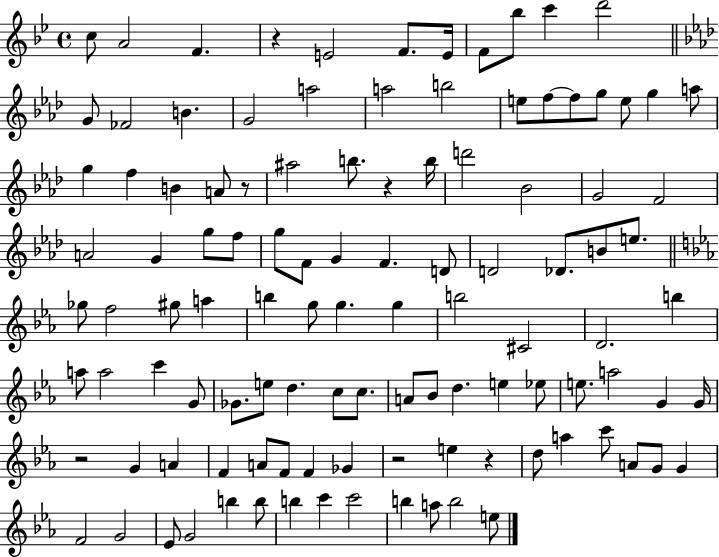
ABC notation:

X:1
T:
M:C
L:1/8
K:Bb
c A4 F3 | z2 =E4 F3/2 =E/2 | F b c'2 d'4 ||
K:Fm
G _F4 =B3 | G4 =a4 | =a4 =b4 | =e f- f g =e g2 =a |
g2 f2 =B2 =A z | ^a4 =b3/2 z2 =b/2 | =d'4 B4 | G4 F4 |
=A4 G2 g f | g F G2 F3 =D | =D4 _D3/2 =B =e3/2 ||
K:Eb
_g f4 ^g =a2 | =b2 g g3 g2 | =b4 ^C4 | D6 =b2 |
=a =a4 c'2 G | _G3/2 =e d3 c c3/2 | =A B d3 =e2 _e | =e3/2 =a4 G2 G/2 |
z4 G2 =A2 | F2 =A F F2 _G2 | z4 =e2 z2 | d =a2 c' =A G G2 |
F4 G4 | E G4 =b2 =b | =b2 c'2 c'4 | =b2 =a =b4 =e |]